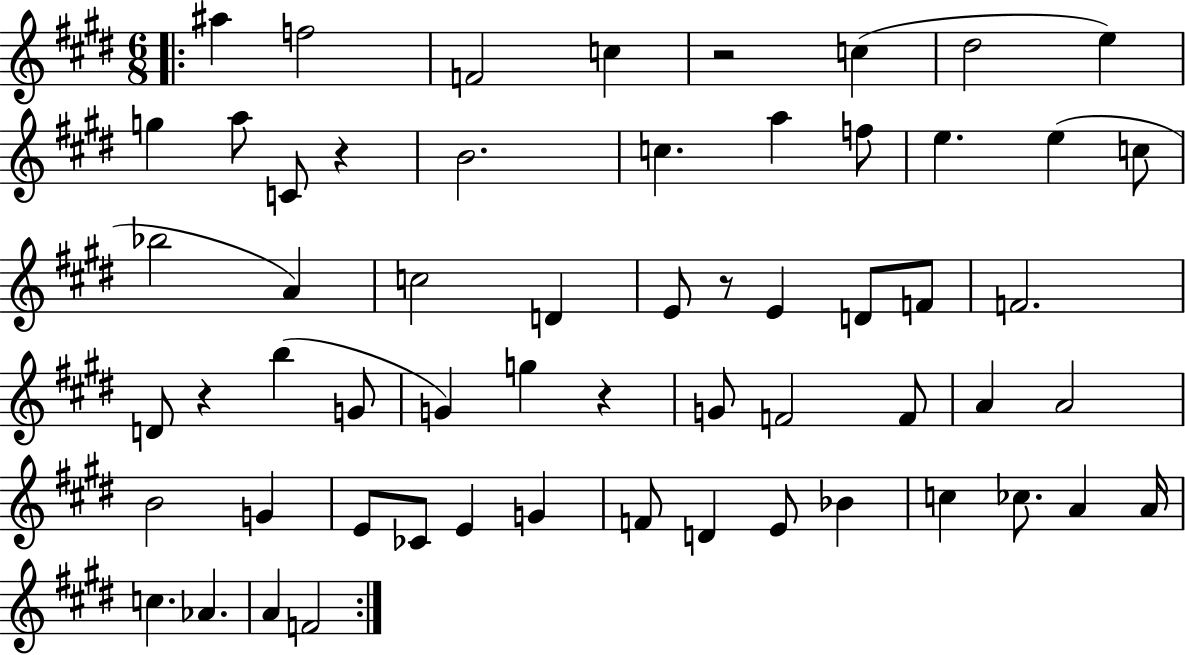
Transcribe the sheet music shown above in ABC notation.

X:1
T:
M:6/8
L:1/8
K:E
|: ^a2 =f4 | =F4 =c2 | z4 (=c2 | d4 e2) |
=g2 a =C z2 | B6 | =c3 a2 =f | e3 (e2 =c |
_b4 A2) | =c4 =D2 | E z E2 =D =F | =F6 |
=D z2 (b2 =G | =G2) =g2 z2 | =G =F4 =F | A2 A4 |
B4 =G2 | E _C E2 =G2 | =F =D2 E _B2 | =c2 _c3/2 A2 A/2 |
=c3 _A3 | A2 =F4 :|